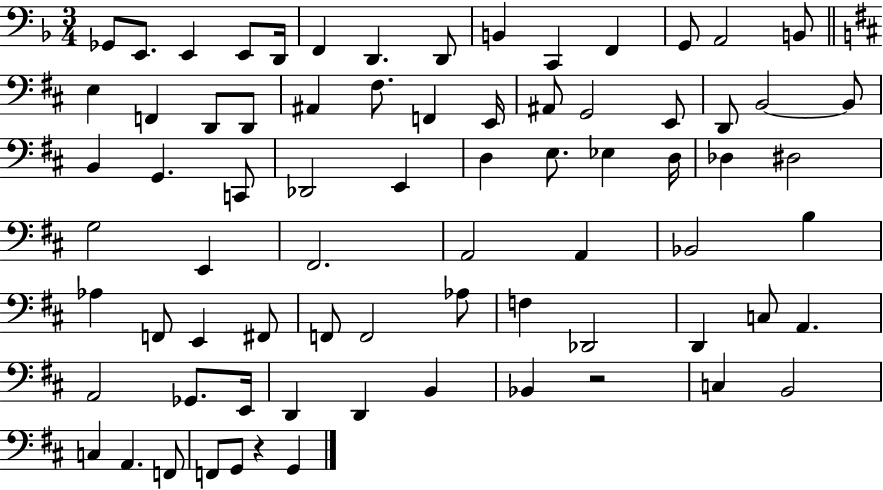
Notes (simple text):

Gb2/e E2/e. E2/q E2/e D2/s F2/q D2/q. D2/e B2/q C2/q F2/q G2/e A2/h B2/e E3/q F2/q D2/e D2/e A#2/q F#3/e. F2/q E2/s A#2/e G2/h E2/e D2/e B2/h B2/e B2/q G2/q. C2/e Db2/h E2/q D3/q E3/e. Eb3/q D3/s Db3/q D#3/h G3/h E2/q F#2/h. A2/h A2/q Bb2/h B3/q Ab3/q F2/e E2/q F#2/e F2/e F2/h Ab3/e F3/q Db2/h D2/q C3/e A2/q. A2/h Gb2/e. E2/s D2/q D2/q B2/q Bb2/q R/h C3/q B2/h C3/q A2/q. F2/e F2/e G2/e R/q G2/q